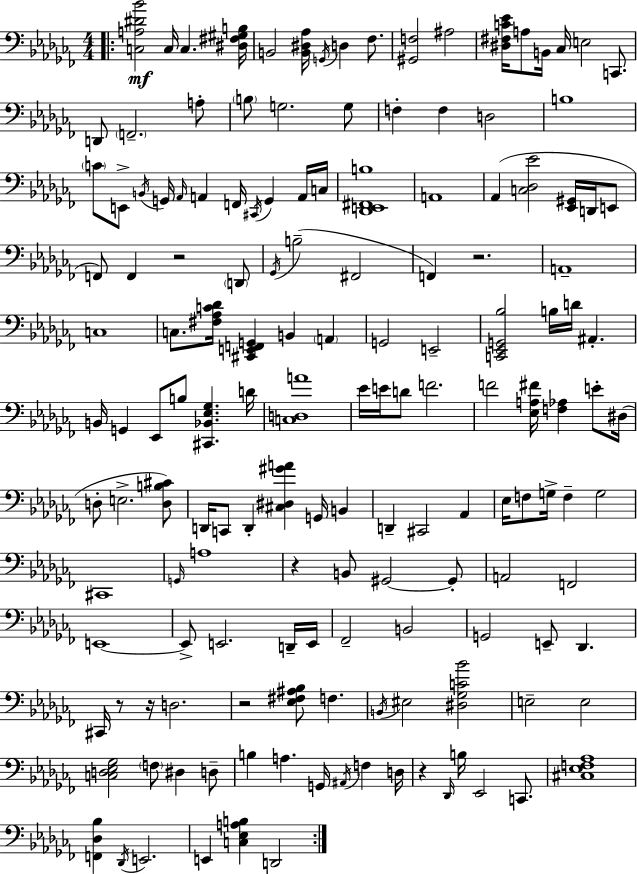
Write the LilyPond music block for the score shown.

{
  \clef bass
  \numericTimeSignature
  \time 4/4
  \key aes \minor
  \repeat volta 2 { \bar ".|:" <c a dis' bes'>2\mf c16 c4. <dis fis gis b>16 | b,2 <b, dis aes>16 \acciaccatura { g,16 } d4 fes8. | <gis, f>2 ais2 | <dis fis c' ees'>16 a8 b,16 ces16 e2 c,8. | \break d,8 \parenthesize f,2.-- a8-. | \parenthesize b8 g2. g8 | f4-. f4 d2 | b1 | \break \parenthesize c'8 e,8-> \acciaccatura { b,16 } g,16 \grace { aes,16 } a,4 f,16 \acciaccatura { cis,16 } g,4 a,16 c16 | <des, e, fis, b>1 | a,1 | aes,4( <c des ees'>2 <ees, gis,>16 d,16 e,8 | \break f,8) f,4 r2 \parenthesize d,8 | \acciaccatura { ges,16 }( b2-- fis,2 | f,4) r2. | a,1-- | \break c1 | c8. <fis aes c' des'>16 <cis, e, f, g,>4 b,4 \parenthesize a,4 | g,2 e,2-- | <c, ees, g, bes>2 b16 d'16 ais,4.-. | \break b,16 g,4 ees,8 b8 <cis, bes, ees ges>4. d'16 | <c d a'>1 | ees'16 e'16 d'8 f'2. | f'2 <ees a fis'>16 <f aes>4 e'8-. dis16( | \break d8-. e2.-> <d b cis'>8) | d,16 c,8 d,4-. <cis dis gis' a'>4 g,16 b,4 | d,4-- cis,2 aes,4 | ees16 f8 g16-> f4-- g2 | \break cis,1 | \grace { g,16 } a1 | r4 b,8 gis,2~ gis,8-. | a,2 f,2 | \break e,1~ | e,8-> e,2. d,16-- e,16 | fes,2-- b,2 | g,2 e,8-- des,4. | \break cis,16 r8 r16 d2. | r2 <ees fis ais bes>8 f4. | \acciaccatura { b,16 } eis2 <dis ges c' bes'>2 | e2-- e2 | \break <c d ees ges>2 \parenthesize f8 dis4 d8-- | b4 a4. g,16 \acciaccatura { ais,16 } f4 d16 | r4 \grace { des,16 } b16 ees,2 c,8. | <cis ees f aes>1 | \break <f, des bes>4 \acciaccatura { des,16 } e,2. | e,4 <c ees a b>4 d,2 | }
}